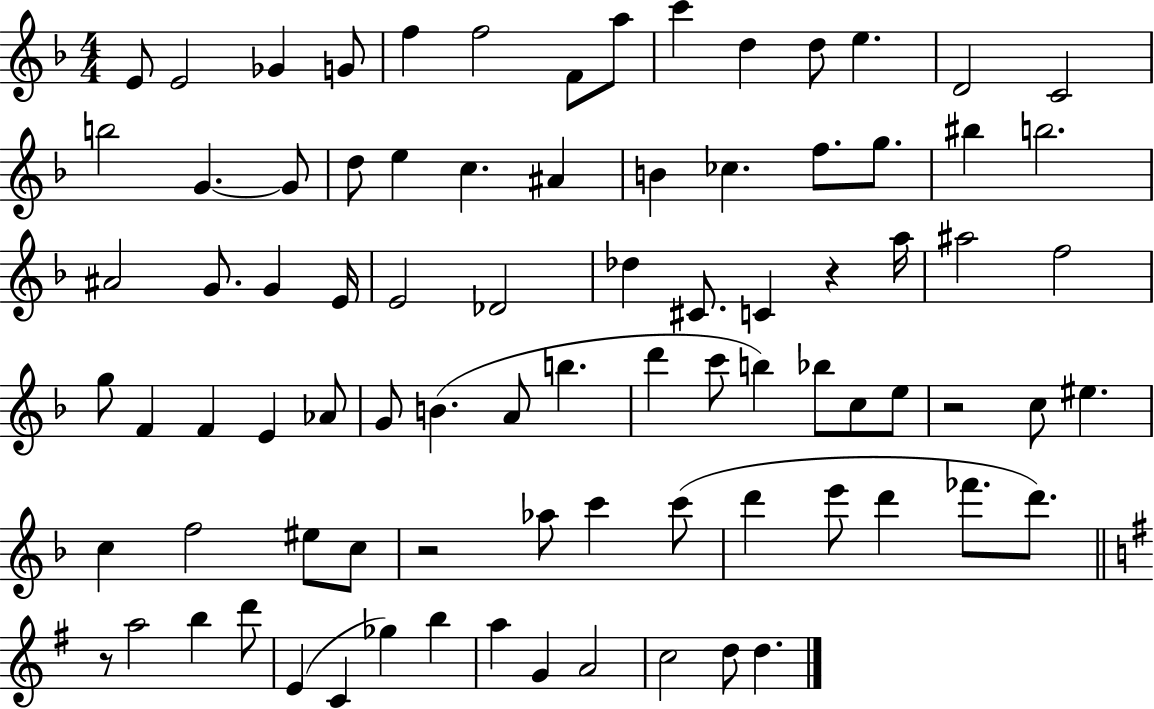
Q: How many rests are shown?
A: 4